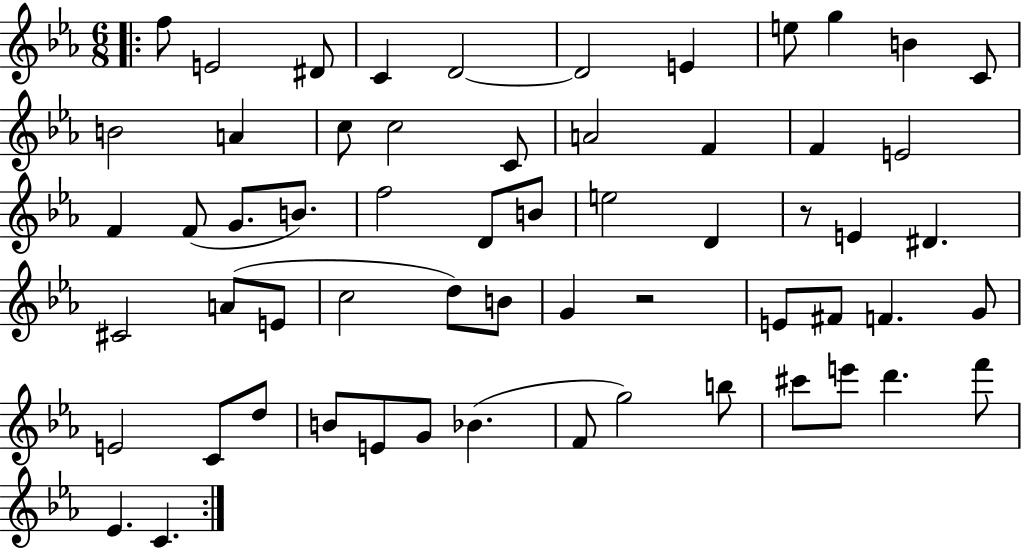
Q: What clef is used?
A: treble